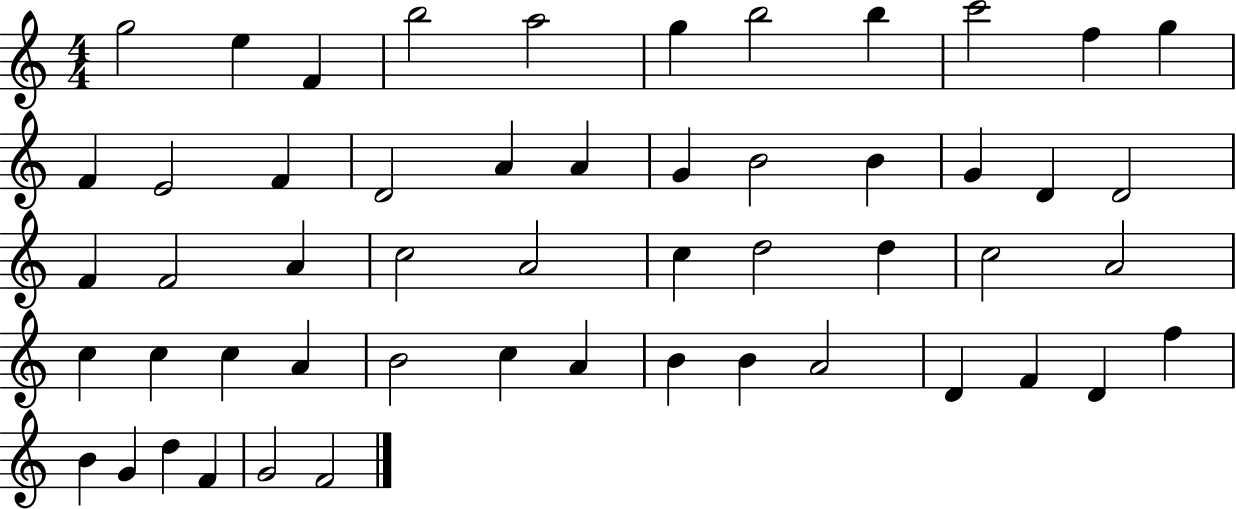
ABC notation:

X:1
T:
M:4/4
L:1/8
K:C
g4 e2 F2 | b4 a4 | g2 b4 b2 | c'4 f2 g2 |
F2 E4 F2 | D4 A2 A2 | G2 B4 B2 | G2 D2 D4 |
F2 F4 A2 | c4 A4 | c2 d4 d2 | c4 A4 |
c2 c2 c2 A2 | B4 c2 A2 | B2 B2 A4 | D2 F2 D2 f2 |
B2 G2 d2 F2 | G4 F4 |]